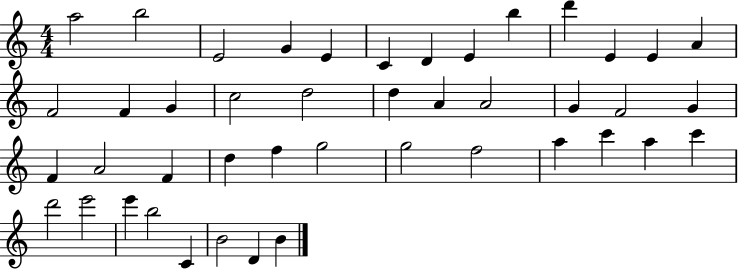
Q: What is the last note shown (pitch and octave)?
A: B4